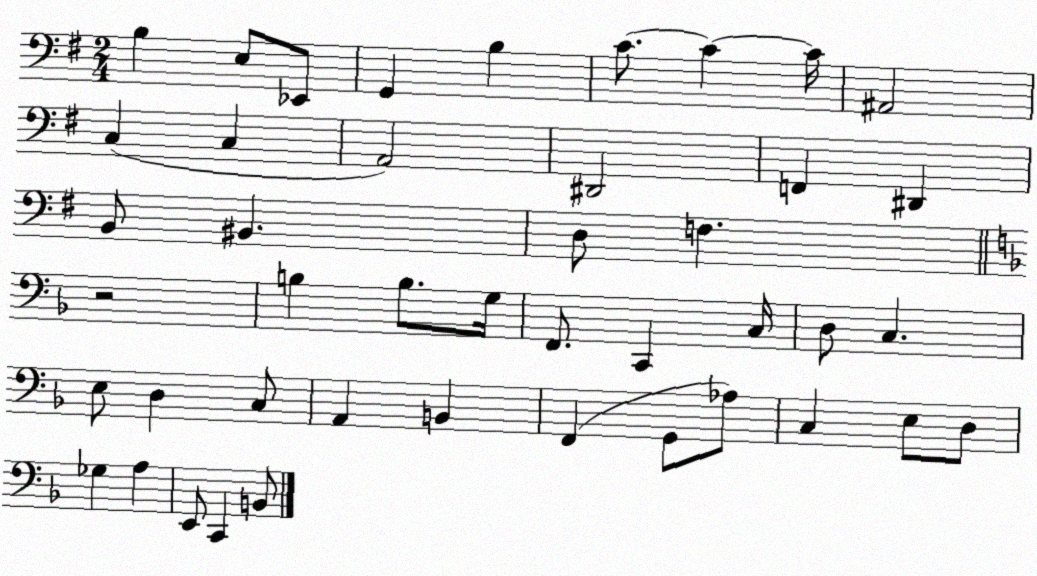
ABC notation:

X:1
T:
M:2/4
L:1/8
K:G clef=bass
B,2 E, _E,, | G,,2 B,2 | C3/2- C2- C/2 | ^A,,4 |
(C,2 C,2 | A,,4) | ^D,,4 | =F,,2 ^D,,2 |
B,, ^B,,3 | D, =F,3 ||
K:F clef=bass
z4 | =B,2 =B,3/2 G,/2 | F,,3/2 C,,2 C,/2 | D, C,3 |
E, D,2 C, | A,,2 =B,,2 | (F,,2 G,, _A,) | C,2 E, D, |
_G,2 A,2 | E,, C,,2 =B,, |]